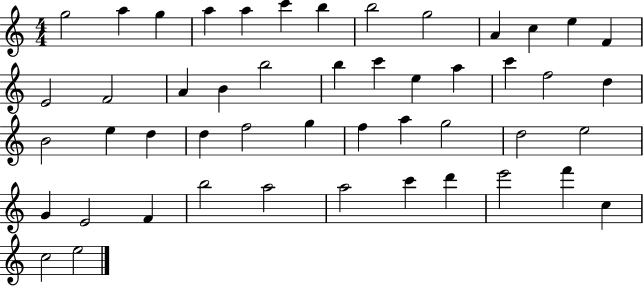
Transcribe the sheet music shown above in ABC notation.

X:1
T:
M:4/4
L:1/8
K:C
g4 a2 g2 | a2 a2 c'2 b2 | b4 g4 | A2 c2 e2 F2 |
E4 F4 | A2 B2 b4 | b2 c'2 e2 a2 | c'2 f4 d2 |
B4 e2 d2 | d2 f4 g2 | f2 a2 g4 | d4 e4 |
G2 E4 F2 | b4 a4 | a4 c'2 d'2 | e'4 f'2 c2 |
c4 e4 |]